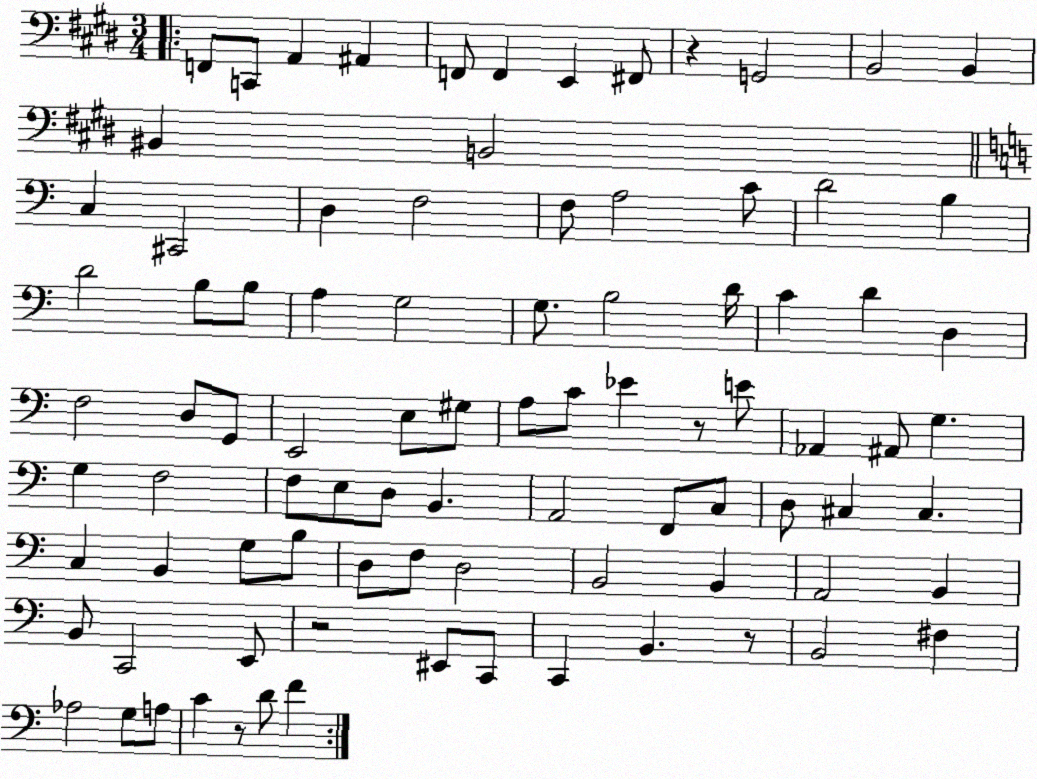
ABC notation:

X:1
T:
M:3/4
L:1/8
K:E clef=bass
|: =F,, =C,, A,,2 ^A,,2 | =F,, =F,,2 E,,2 ^F,, | z2 =G,,4 | B,,4 B,,2 |
^B,,2 =B,,4 ||
K:C clef=bass
C,2 ^C,,4 | D,2 F,4 | F, A,4 C | D4 B,2 |
D4 B, B, | A,2 G,4 | G,3/2 B,4 D/2 | C2 D2 D,2 |
F,4 D, G,, | E,,4 E, ^G, | A, C _E2 z =E | _A,,2 ^A,, G,3 |
G,2 F,4 | F, E, D, B,,3 | A,,4 F,, C, | D, ^C,2 ^C,3 |
C,2 B,,2 G, B, | D, F, D,4 | B,,4 B,,2 | A,,4 B,,2 |
B,, C,,4 E,, | z4 ^E,, C,, | C,,2 B,,3 z | B,,4 ^F,2 |
_A,4 G, =A, | C2 z D F2 :|